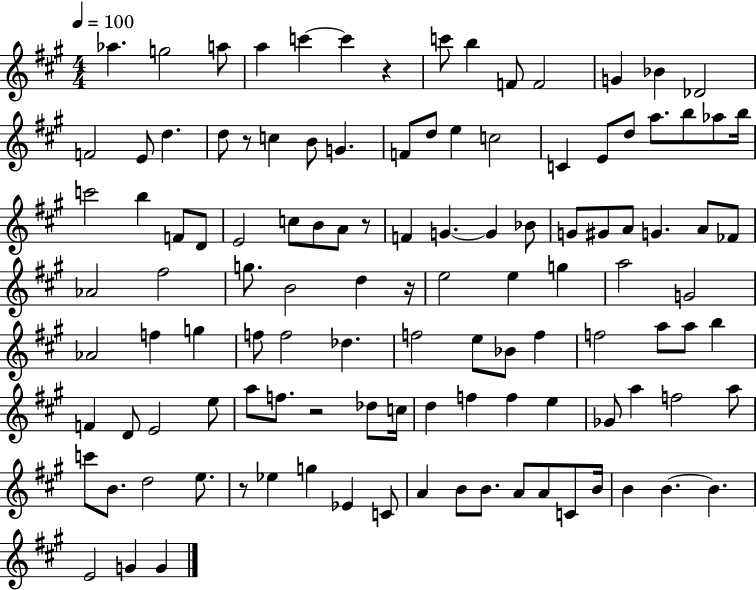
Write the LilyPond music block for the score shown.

{
  \clef treble
  \numericTimeSignature
  \time 4/4
  \key a \major
  \tempo 4 = 100
  aes''4. g''2 a''8 | a''4 c'''4~ c'''4 r4 | c'''8 b''4 f'8 f'2 | g'4 bes'4 des'2 | \break f'2 e'8 d''4. | d''8 r8 c''4 b'8 g'4. | f'8 d''8 e''4 c''2 | c'4 e'8 d''8 a''8. b''8 aes''8 b''16 | \break c'''2 b''4 f'8 d'8 | e'2 c''8 b'8 a'8 r8 | f'4 g'4.~ g'4 bes'8 | g'8 gis'8 a'8 g'4. a'8 fes'8 | \break aes'2 fis''2 | g''8. b'2 d''4 r16 | e''2 e''4 g''4 | a''2 g'2 | \break aes'2 f''4 g''4 | f''8 f''2 des''4. | f''2 e''8 bes'8 f''4 | f''2 a''8 a''8 b''4 | \break f'4 d'8 e'2 e''8 | a''8 f''8. r2 des''8 c''16 | d''4 f''4 f''4 e''4 | ges'8 a''4 f''2 a''8 | \break c'''8 b'8. d''2 e''8. | r8 ees''4 g''4 ees'4 c'8 | a'4 b'8 b'8. a'8 a'8 c'8 b'16 | b'4 b'4.~ b'4. | \break e'2 g'4 g'4 | \bar "|."
}